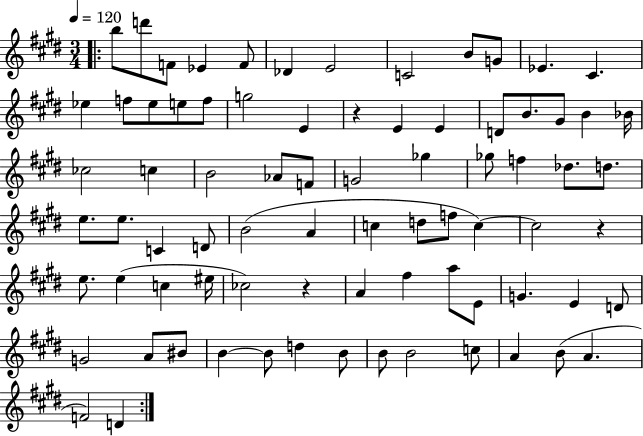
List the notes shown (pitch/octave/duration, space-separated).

B5/e D6/e F4/e Eb4/q F4/e Db4/q E4/h C4/h B4/e G4/e Eb4/q. C#4/q. Eb5/q F5/e Eb5/e E5/e F5/e G5/h E4/q R/q E4/q E4/q D4/e B4/e. G#4/e B4/q Bb4/s Cb5/h C5/q B4/h Ab4/e F4/e G4/h Gb5/q Gb5/e F5/q Db5/e. D5/e. E5/e. E5/e. C4/q D4/e B4/h A4/q C5/q D5/e F5/e C5/q C5/h R/q E5/e. E5/q C5/q E#5/s Cb5/h R/q A4/q F#5/q A5/e E4/e G4/q. E4/q D4/e G4/h A4/e B#4/e B4/q B4/e D5/q B4/e B4/e B4/h C5/e A4/q B4/e A4/q. F4/h D4/q